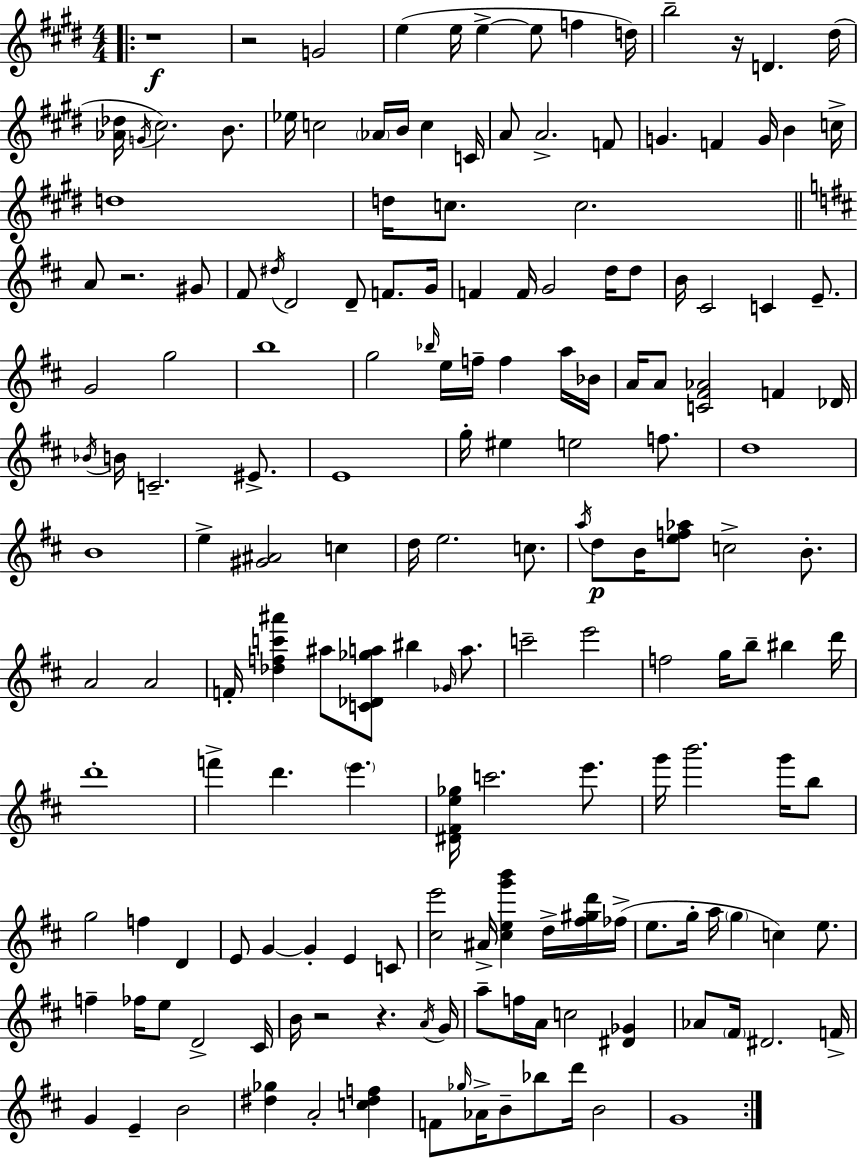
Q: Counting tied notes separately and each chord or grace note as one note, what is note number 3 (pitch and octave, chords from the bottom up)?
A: E5